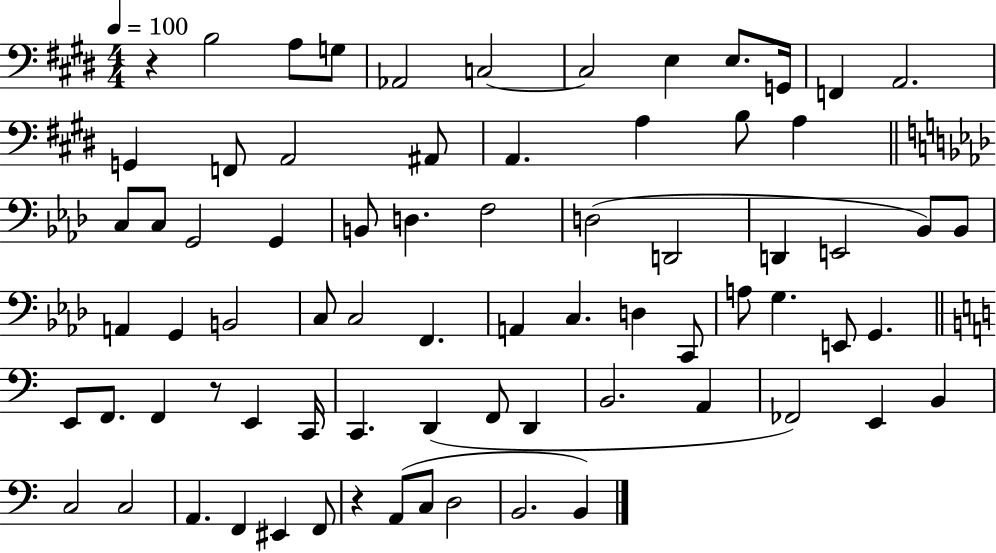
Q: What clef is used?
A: bass